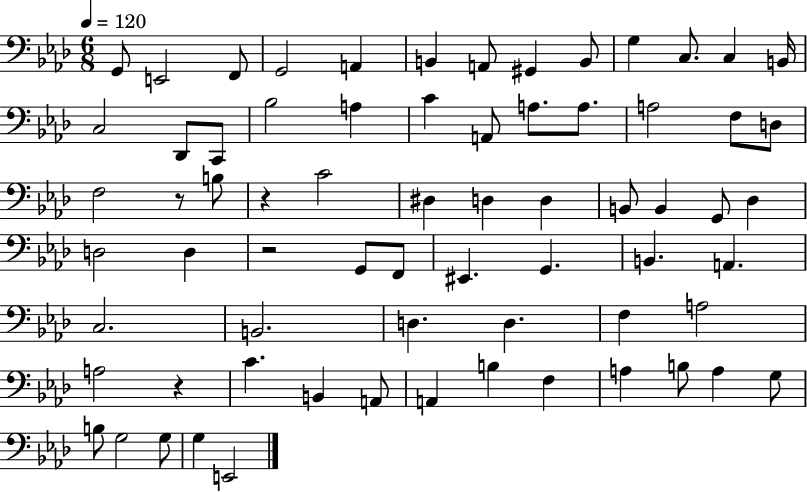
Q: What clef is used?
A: bass